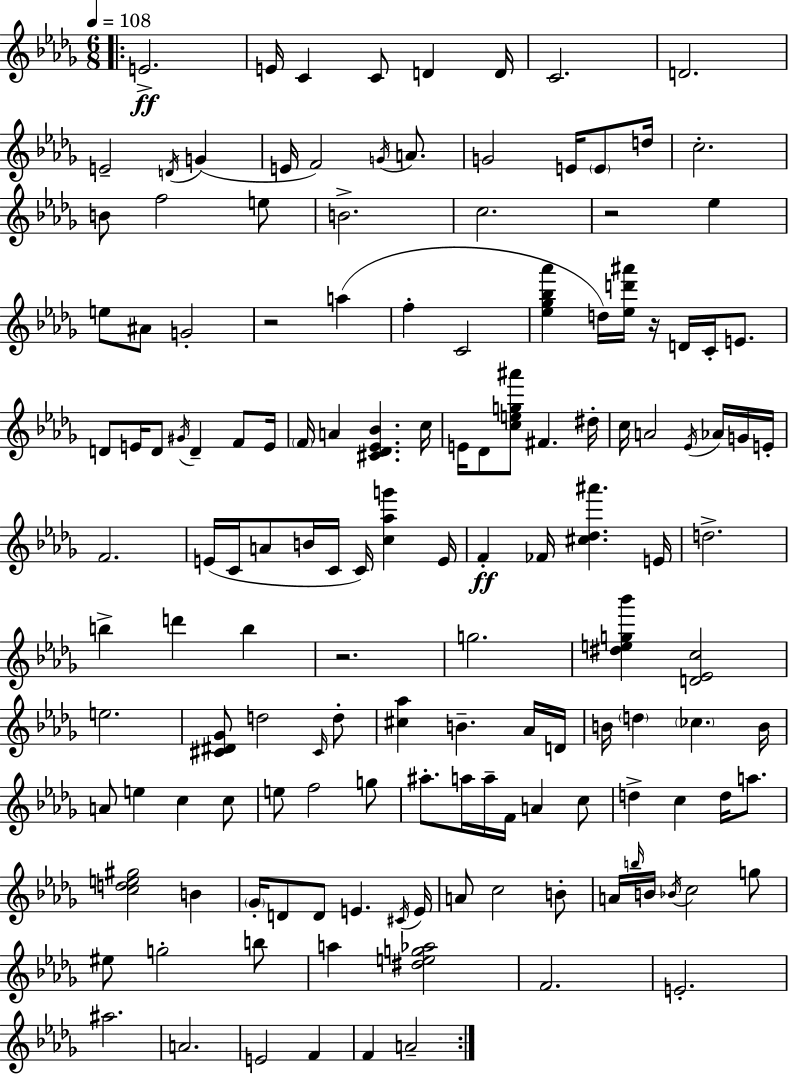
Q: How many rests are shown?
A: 4